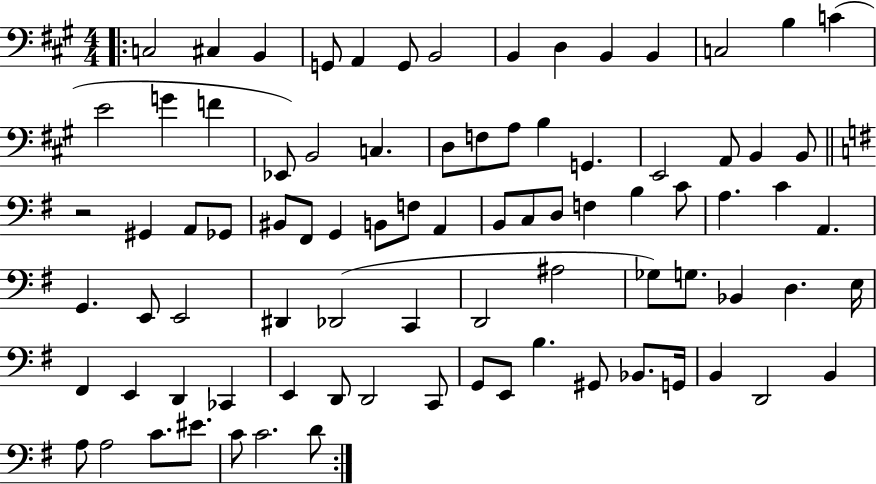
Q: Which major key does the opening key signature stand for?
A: A major